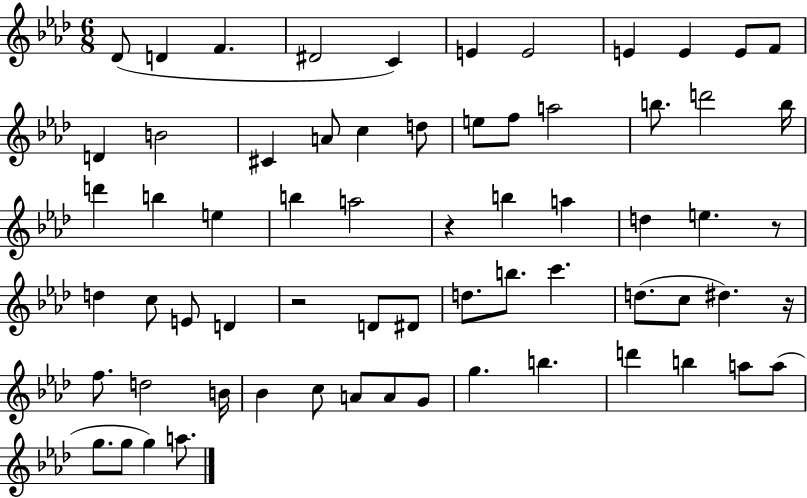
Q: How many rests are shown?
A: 4